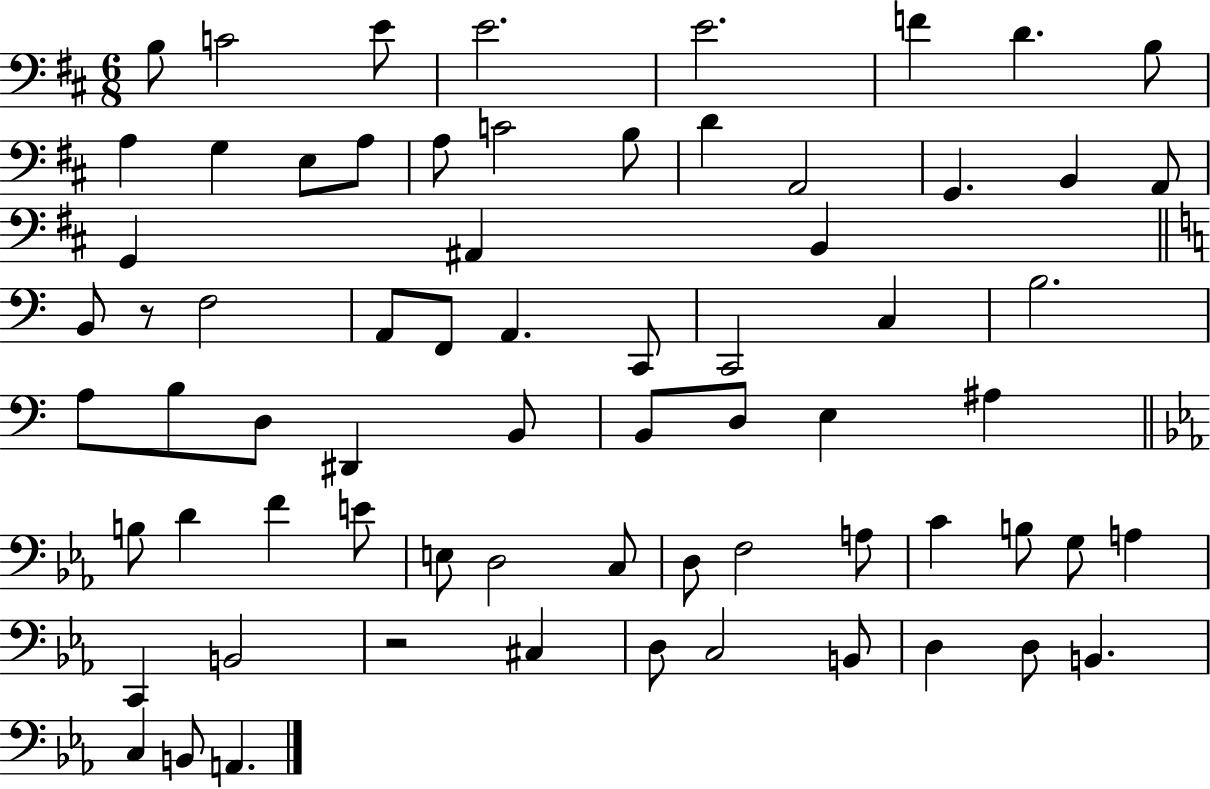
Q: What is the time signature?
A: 6/8